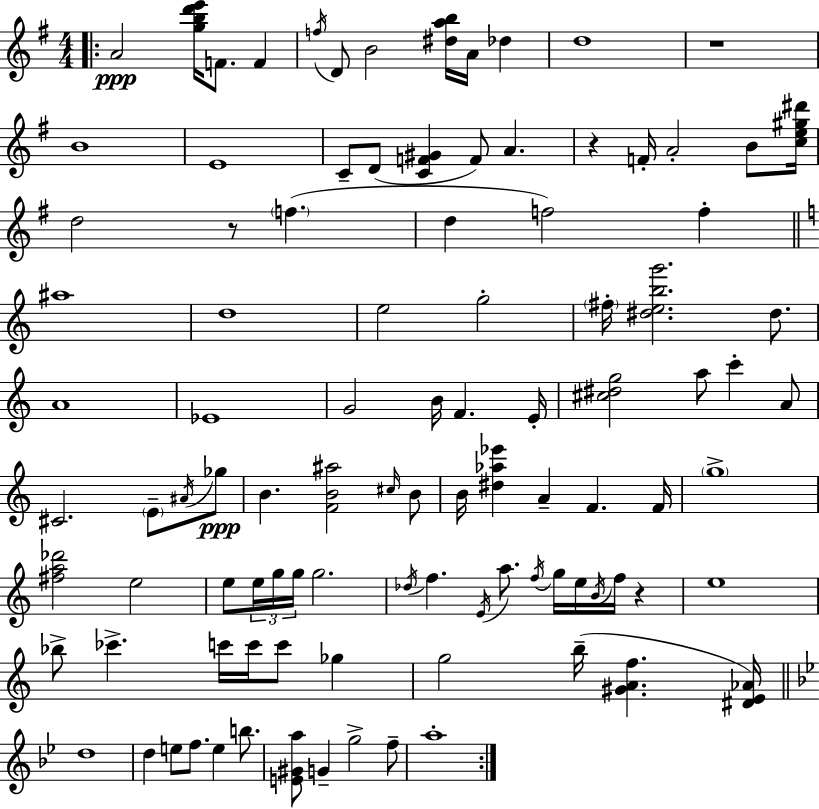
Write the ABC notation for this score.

X:1
T:
M:4/4
L:1/8
K:G
|: !ppp!A4 [gbd'e']/2 =F3/2 =F2 | {/=f/2} D B4 [^dab]/2 A/2 _d2 | d8 | z8 |
B8 | E8 | !tenuto!C (D [C=F^G]2 =F) A3 | z2 .=F/2 .A4 B [ce^g^d']/2 |
d4 z (=f3 | d2 =f4) .=f2 ||
K:C
^a8 | d8 | e4 .g4 | .^f/2 [^debg']6 ^d3/2 |
A8 | _E8 | G4 B/2 F3 .E/2 | [^c^dg]4 a .=c'2 A |
^C6 !tenuto!E {/^A/2} !ppp!_g | B3 [FB^a]4 {^c/2} B | B/2 [^d_a_e']2 !tenuto!=A2 F3 F/2 | !accent!g8 |
[^fa_d']4 e4 | e (3e/2 g/2 g/2 g6 | {/_d/2} f3 {/E/2} a3/2 {/f/2} g/2 e/2 {/B/2} f/2 z2 | e8 |
!accent!_b !accent!_c'3 =c'/2 =c'/2 =c' _g2 | g4 (!tenuto!b/2 [^GAf]3 [^DE_A]/2) ||
K:Bb
d8 | d2 =e f3/2 =e2 =b3/2 | [=E^Ga] !tenuto!=G2 !accent!=g4 !tenuto!f | .a8 :|